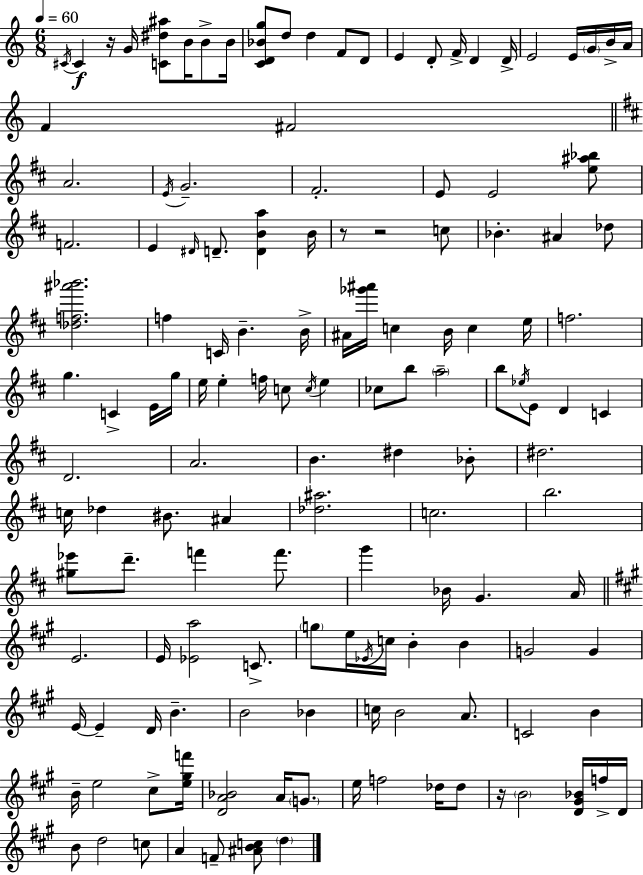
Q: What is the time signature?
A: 6/8